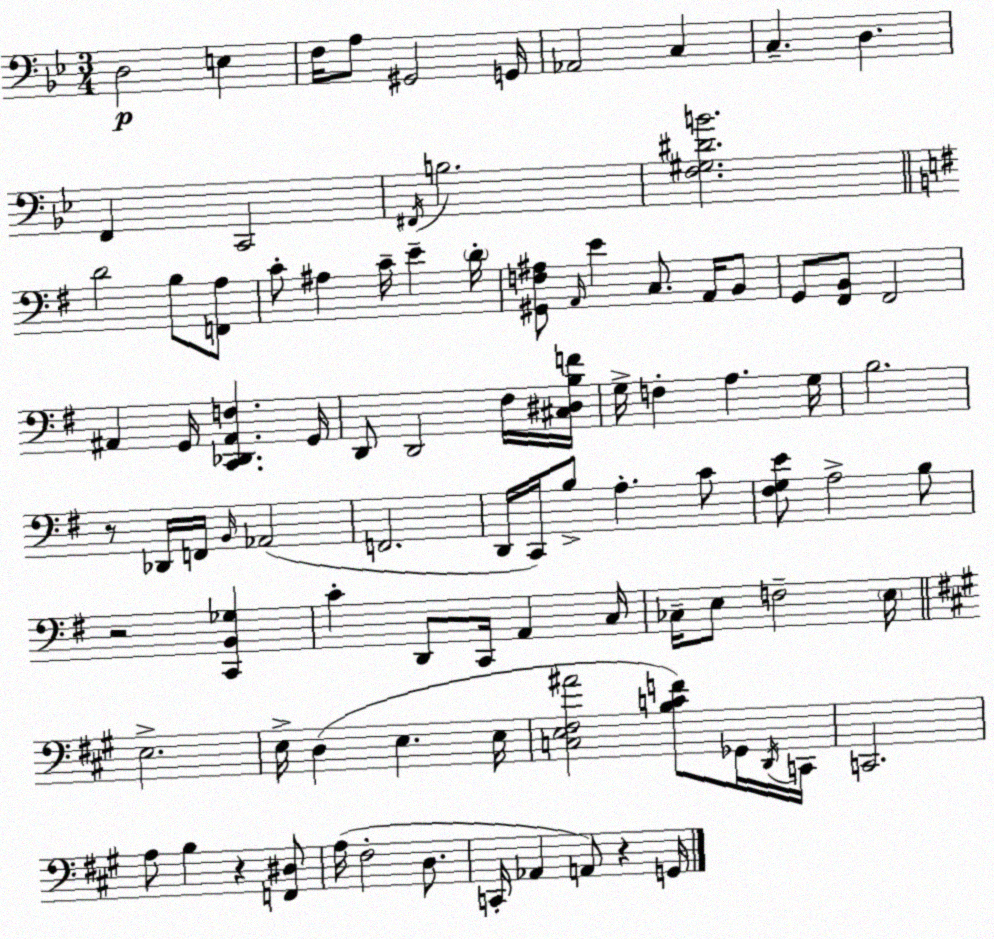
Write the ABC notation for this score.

X:1
T:
M:3/4
L:1/8
K:Bb clef=bass
!p!D,4 =E,2 | F,/2 A, ^G,,4 =G,,/2 | _A,,4 C,2 | !tenuto!C,3 D,3 |
F,,2 C,,4 | {/^F,,/2} =B,6 | [F,^G,^D=B]6 ||
K:G clef=bass
D4 B, [=F,,A,] | .C ^A,2 !tenuto!C/2 !tenuto!E2 .D/2 | [^G,,=F,^A,] {=A,,/2} E2 C,3/2 =A,,/2 B,, | G,, [F,,B,,] F,,4 |
^A,,2 G,,/2 [C,,_D,,^A,,=F,]3 G,,/2 | D,, D,,4 F,/2 [^C,^D,B,=F]/2 | !accent!G,/2 .=F,2 A,3 G,/2 | B,6 |
z _D,,/2 =F,,/2 {B,,/2} (_A,,4 | =F,,6 | D,,/2 C,,/2) !accent!B, .A,3 C | [F,G,E] !accent!A,4 B, |
z4 [C,,B,,_G,]2 | .C2 D,, C,,/2 A,,2 C,/2 | !tenuto!_C,/2 E, !tenuto!=F,4 E,/2 ||
K:A clef=bass
!accent!E,6 | !accent!E,/2 (D,2 E,3 E,/2 | [=C,E,F,^A]4 [B,=C=F]) _G,,/2 {/D,,/2} =C,,/2 | =C,,6 |
A, B,2 z2 [=F,,^D,] | (A,/2 .F,4 D,3/2 | .=C,,/2 _A,,2 =A,,) z2 =G,,/2 |]